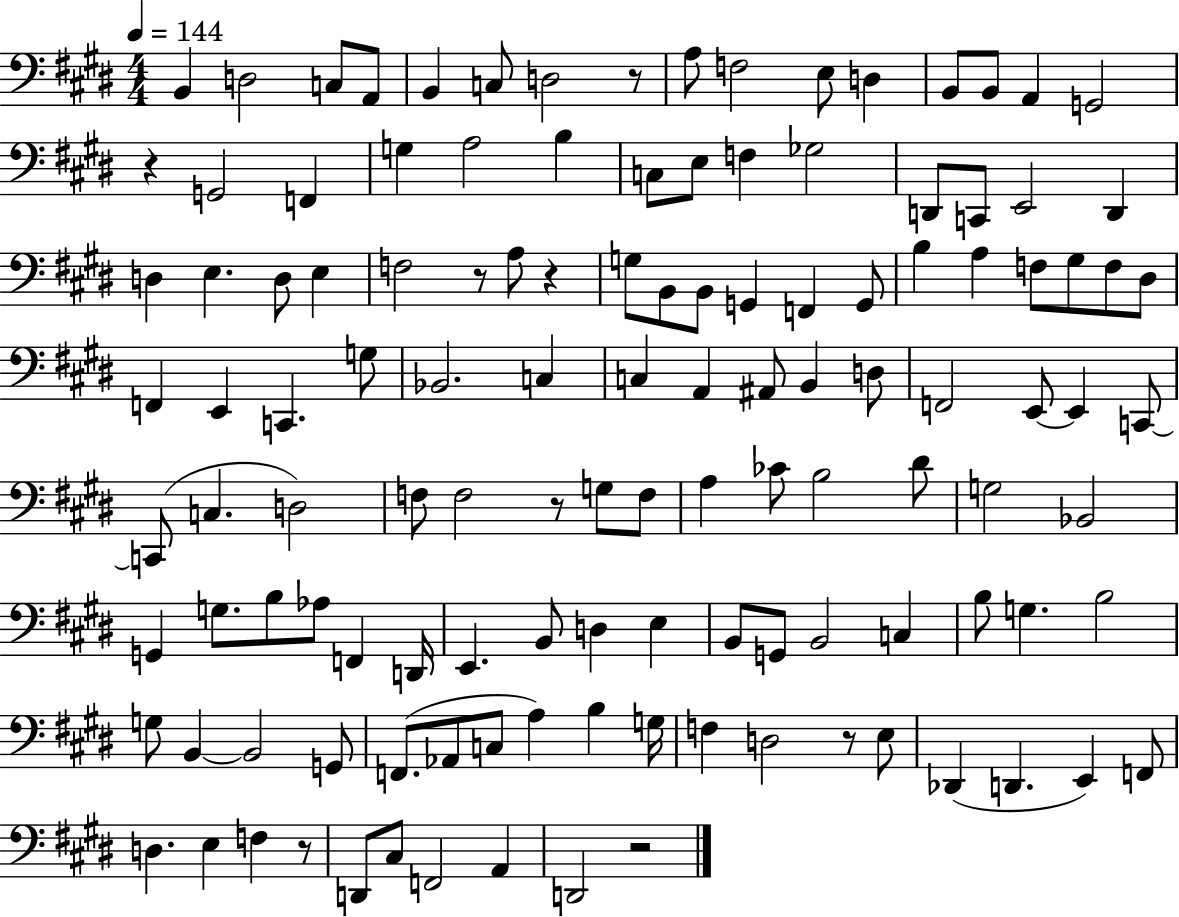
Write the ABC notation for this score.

X:1
T:
M:4/4
L:1/8
Q:1/4=144
K:E clef=bass
B,,2 =D,4 =C, A,, | B,,2 =C, =D,4 z | A, =F,4 E, =D,2 | B,, B,, A,,2 =G,,4 |
z2 =G,,4 =F,,2 | =G,2 A,4 B,2 | =C, E, =F,2 _G,4 | =D,, =C,, E,,4 =D,,2 |
=D,2 E,3 =D, E,2 | =F,4 z A, z2 | =G, B,, B,, =G,,2 =F,,2 =G,, | B,2 A,2 =F, G, =F, D, |
=F,,2 E,,2 =C,,3 =G, | _B,,6 =C,2 | =C,2 A,,2 ^A,, B,,2 =D, | =F,,4 E,,- E,,2 =C,,- |
(=C,, =C,3 =D,4) | =F, =F,4 z =G, =F, | A,2 _C B,4 D | =G,4 _B,,4 |
=G,,2 =G,3/2 B, _A, =F,,2 =D,,/2 | E,,3 B,, =D,2 E,2 | B,, =G,, B,,4 =C,2 | B, =G,3 B,4 |
=G, B,,2- B,,4 =G,, | (=F,,3/2 _A,, =C, =A,2) B,2 =G,/2 | =F,2 =D,4 z E, | (_D,,2 =D,,3 E,,2) =F,, |
=D,3 E,2 =F,2 z | =D,, C, =F,,4 A,,2 | =D,,4 z4 |]